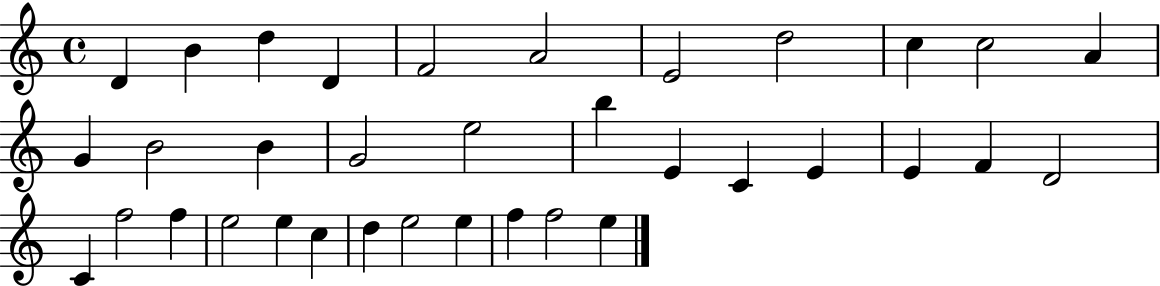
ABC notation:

X:1
T:
M:C
L:1/8
K:C
D2 B2 d2 D2 | F4 A4 | E4 d4 | c2 c4 A2 |
G2 B4 B2 | G4 e4 | b2 E2 C2 E2 | E2 F2 D4 |
C2 f4 f2 | e4 e2 c2 | d2 e4 e2 | f2 f4 e2 |]